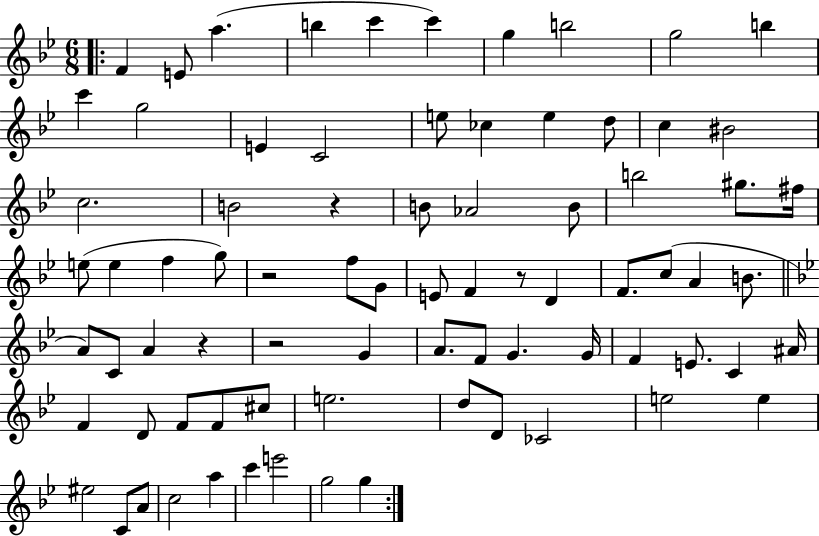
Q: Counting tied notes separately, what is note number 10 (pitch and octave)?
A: B5